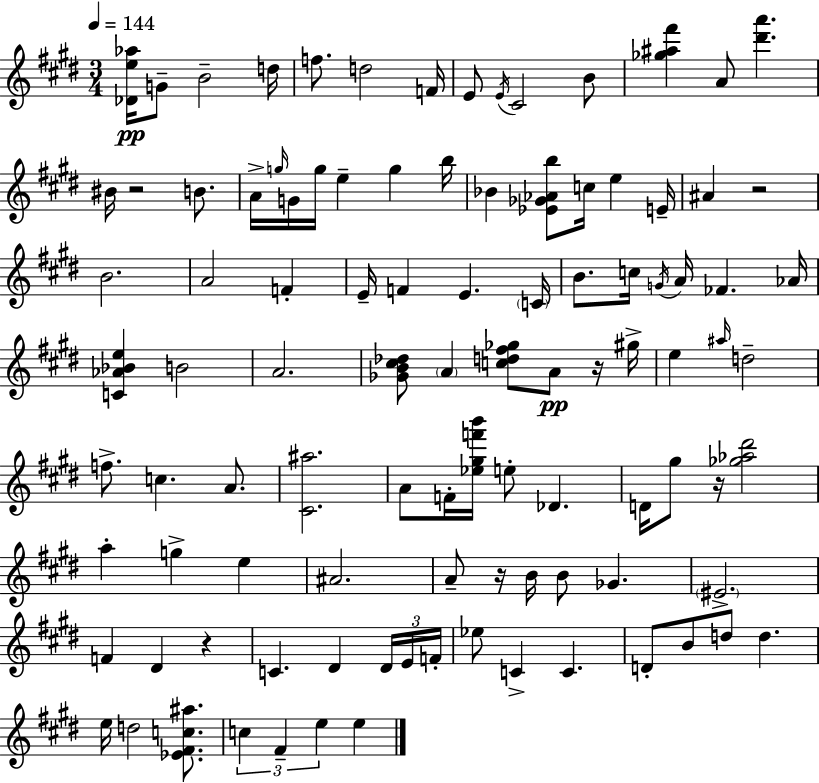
X:1
T:
M:3/4
L:1/8
Q:1/4=144
K:E
!pp![_De_a]/2 !tenuto!=G !tenuto!B4 =d/2 | =f3/2 =d4 =F/2 | E {/E/2} C4 B | [_g^af']2 =A [d'=a']3 |
^B/2 z4 =B3/2 | !accent!A/2 {=g/2} =G/2 =g/2 !tenuto!e2 =g2 b/2 | _B2 [_E_G_A=b] =c/2 =e2 !tenuto!=E/2 | ^A2 z4 |
B6 | A4 .=F2 | !tenuto!E/2 =F2 E3 =C/2 | B3/2 =c/2 {/=G/2} A/2 _F3 _A/2 |
[=C_A_Be]2 =B4 | A6 | [_GBc_d] A2 [=c=df_g] !pp!A z/2 !accent!^g/2 | e2 {^a/2} !tenuto!=d4 |
!accent!=f3/2 =c3 A3/2 | [C^a]6 | A .=F/2 [_eg=f'b']/2 .=e _D3 | =D/2 g z/2 [_g_a^d']4 |
.a2 !accent!=g2 e2 | ^A6 | !tenuto!A z/2 B/2 B _G3 | !accent!^E6 |
=F2 D2 z2 | =C3 D2 (3D/2 E/2 .=F/2 | _e !accent!=C2 =C3 | .=D B =d =d3 |
e/2 =d4 [_EF=c^a]3/2 | (3=c2 !tenuto!F2 e2 e2 |]